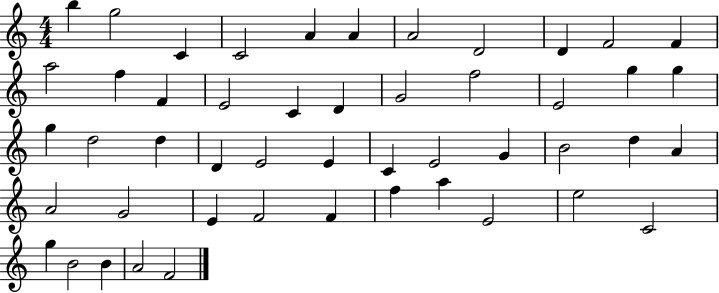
B5/q G5/h C4/q C4/h A4/q A4/q A4/h D4/h D4/q F4/h F4/q A5/h F5/q F4/q E4/h C4/q D4/q G4/h F5/h E4/h G5/q G5/q G5/q D5/h D5/q D4/q E4/h E4/q C4/q E4/h G4/q B4/h D5/q A4/q A4/h G4/h E4/q F4/h F4/q F5/q A5/q E4/h E5/h C4/h G5/q B4/h B4/q A4/h F4/h